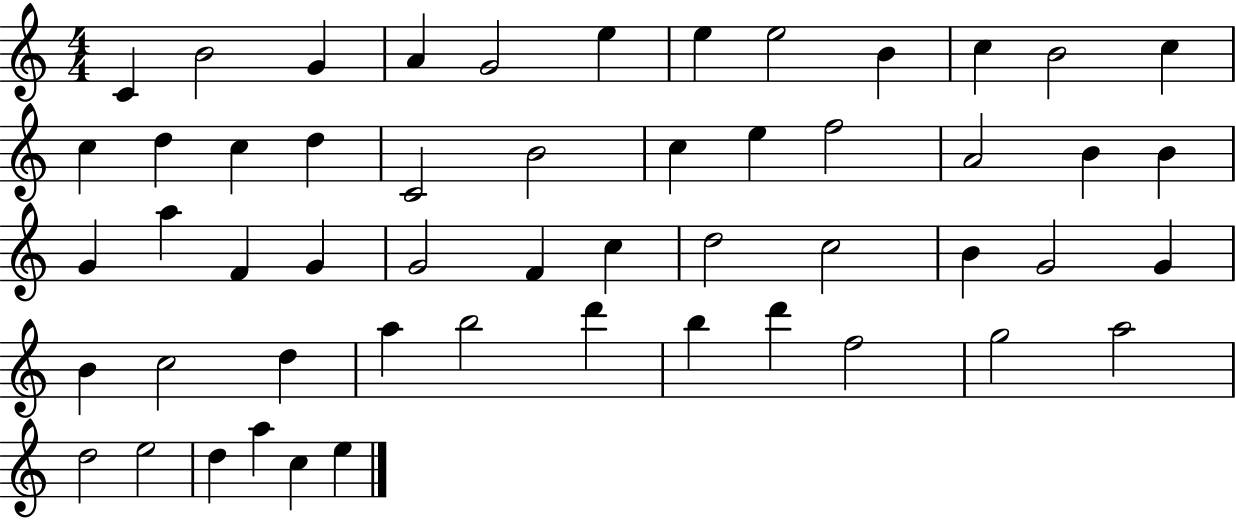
X:1
T:
M:4/4
L:1/8
K:C
C2 B4 G2 | A2 G4 e2 | e2 e4 B2 | c2 B4 c2 |
c2 d2 c2 d2 | C4 B4 | c2 e2 f4 | A4 B2 B2 |
G2 a2 F2 G2 | G4 F2 c2 | d4 c4 | B2 G4 G2 |
B2 c4 d2 | a2 b4 d'2 | b2 d'2 f4 | g4 a4 |
d4 e4 | d2 a2 c2 e2 |]